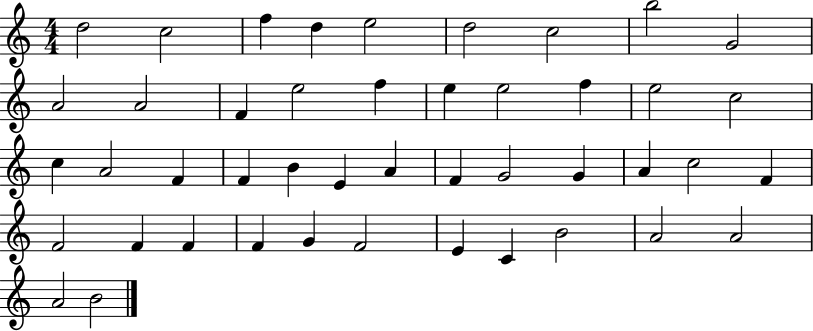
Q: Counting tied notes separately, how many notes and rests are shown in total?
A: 45